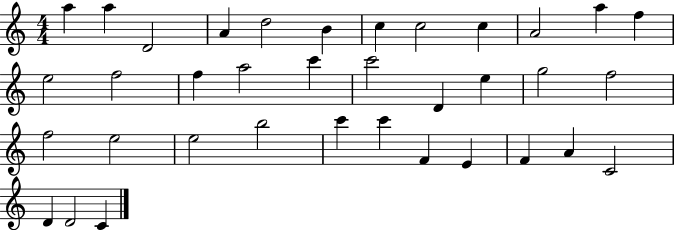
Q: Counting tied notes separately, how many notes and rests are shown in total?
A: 36